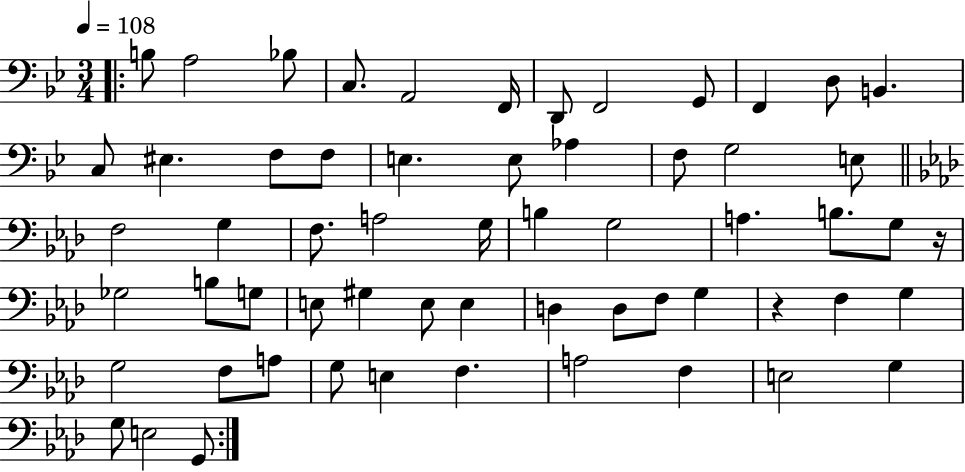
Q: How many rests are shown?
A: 2